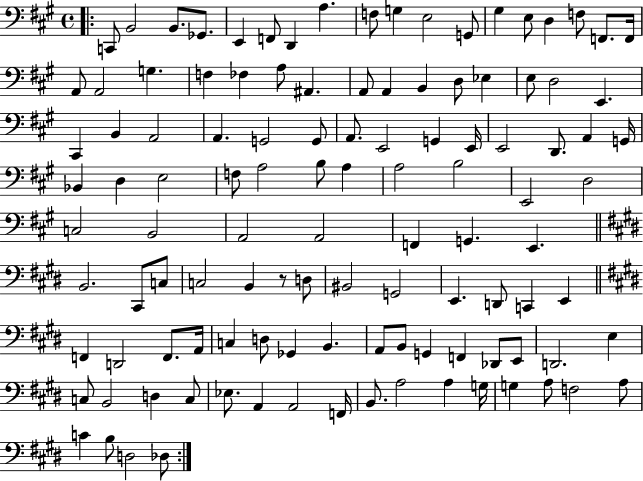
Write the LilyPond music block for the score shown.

{
  \clef bass
  \time 4/4
  \defaultTimeSignature
  \key a \major
  \repeat volta 2 { \bar ".|:" c,8 b,2 b,8. ges,8. | e,4 f,8 d,4 a4. | f8 g4 e2 g,8 | gis4 e8 d4 f8 f,8. f,16 | \break a,8 a,2 g4. | f4 fes4 a8 ais,4. | a,8 a,4 b,4 d8 ees4 | e8 d2 e,4. | \break cis,4 b,4 a,2 | a,4. g,2 g,8 | a,8. e,2 g,4 e,16 | e,2 d,8. a,4 g,16 | \break bes,4 d4 e2 | f8 a2 b8 a4 | a2 b2 | e,2 d2 | \break c2 b,2 | a,2 a,2 | f,4 g,4. e,4. | \bar "||" \break \key e \major b,2. cis,8 c8 | c2 b,4 r8 d8 | bis,2 g,2 | e,4. d,8 c,4 e,4 | \break \bar "||" \break \key e \major f,4 d,2 f,8. a,16 | c4 d8 ges,4 b,4. | a,8 b,8 g,4 f,4 des,8 e,8 | d,2. e4 | \break c8 b,2 d4 c8 | ees8. a,4 a,2 f,16 | b,8. a2 a4 g16 | g4 a8 f2 a8 | \break c'4 b8 d2 des8 | }
}